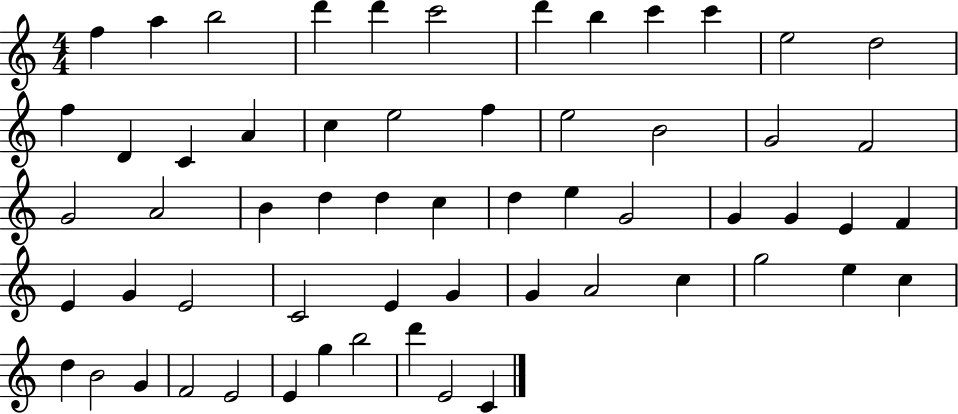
F5/q A5/q B5/h D6/q D6/q C6/h D6/q B5/q C6/q C6/q E5/h D5/h F5/q D4/q C4/q A4/q C5/q E5/h F5/q E5/h B4/h G4/h F4/h G4/h A4/h B4/q D5/q D5/q C5/q D5/q E5/q G4/h G4/q G4/q E4/q F4/q E4/q G4/q E4/h C4/h E4/q G4/q G4/q A4/h C5/q G5/h E5/q C5/q D5/q B4/h G4/q F4/h E4/h E4/q G5/q B5/h D6/q E4/h C4/q